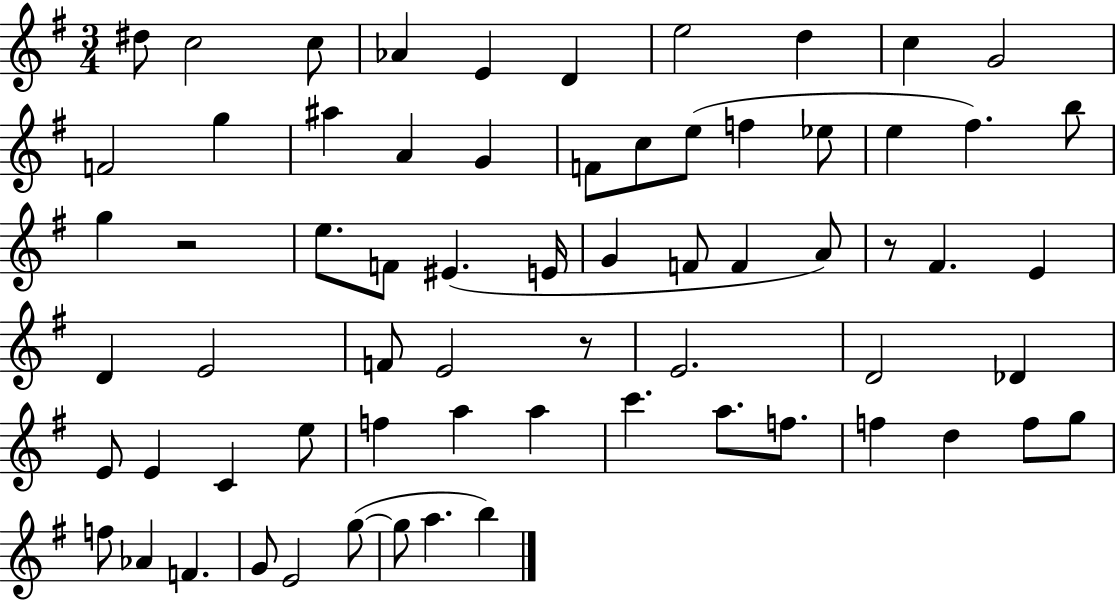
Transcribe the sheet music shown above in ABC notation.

X:1
T:
M:3/4
L:1/8
K:G
^d c4 c | _A2 E2 D2 | e4 d2 | c2 G4 |
=F4 g2 | ^a2 =A2 G2 | =F c (e =f2 _e | e2 f3) b |
g2 z4 | e3/2 =F (^E3 =E/2 | G2 =F =F2 A) | z F3 E2 |
D2 E4 | =F E4 z | E6 | D4 _D2 |
E E2 C2 e | =f2 a2 a2 | c'3 a3/2 =f3/2 | =f2 d2 =f g |
=f _A2 =F3 | G E4 (g- | g a3 b2) |]